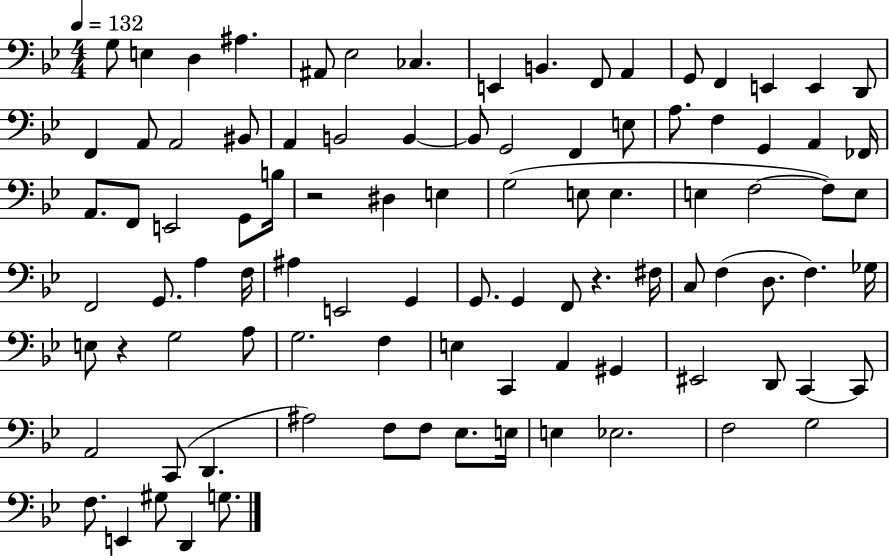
G3/e E3/q D3/q A#3/q. A#2/e Eb3/h Cb3/q. E2/q B2/q. F2/e A2/q G2/e F2/q E2/q E2/q D2/e F2/q A2/e A2/h B#2/e A2/q B2/h B2/q B2/e G2/h F2/q E3/e A3/e. F3/q G2/q A2/q Fb2/s A2/e. F2/e E2/h G2/e B3/s R/h D#3/q E3/q G3/h E3/e E3/q. E3/q F3/h F3/e E3/e F2/h G2/e. A3/q F3/s A#3/q E2/h G2/q G2/e. G2/q F2/e R/q. F#3/s C3/e F3/q D3/e. F3/q. Gb3/s E3/e R/q G3/h A3/e G3/h. F3/q E3/q C2/q A2/q G#2/q E#2/h D2/e C2/q C2/e A2/h C2/e D2/q. A#3/h F3/e F3/e Eb3/e. E3/s E3/q Eb3/h. F3/h G3/h F3/e. E2/q G#3/e D2/q G3/e.